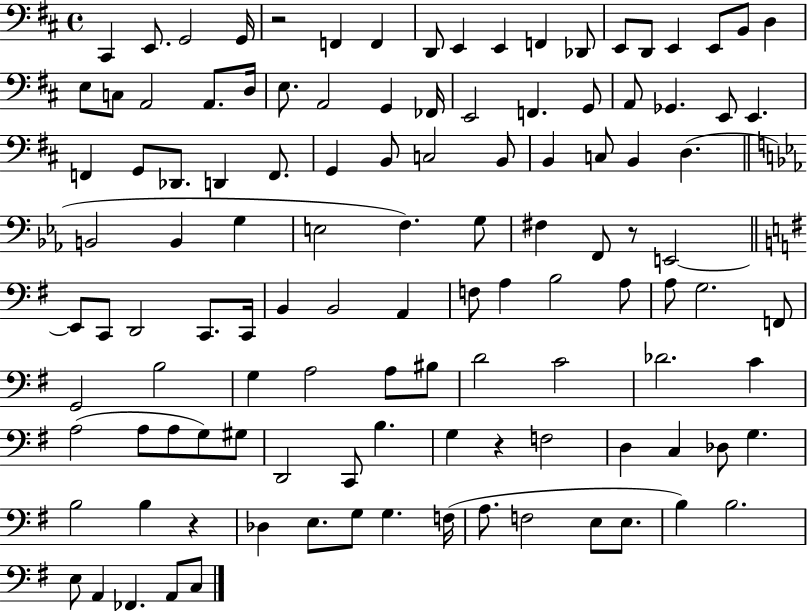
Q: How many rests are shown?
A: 4